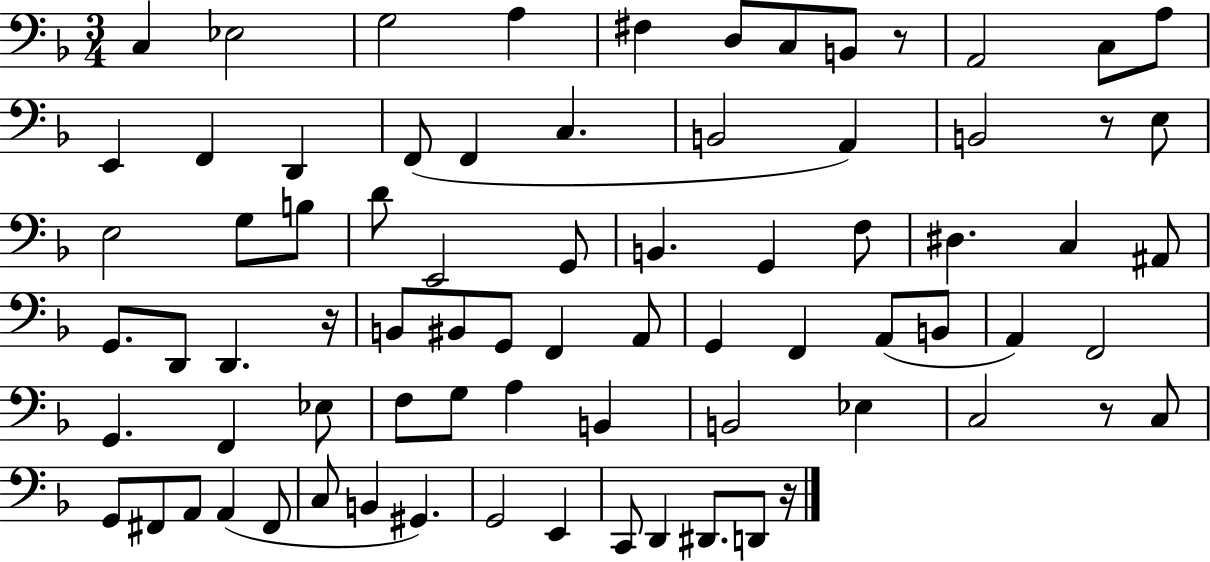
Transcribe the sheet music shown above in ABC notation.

X:1
T:
M:3/4
L:1/8
K:F clef=bass
C,2 _E,4 | G,4 A,2 | ^F,2 D, C, =B,, z | A,,4 C, A, |
E,,2 F,,2 D,,2 | (F,, F,,2 C,3 | =B,,4 A,,2) | =B,,4 z E, |
E,4 G, =B, | D E,,4 G,, | =B,,3 G,,2 F, | ^D,3 C,2 ^A,, |
G,,3/2 D,, D,,3 z/2 | =B,, ^B,, G,, F,,2 A,, | G,,2 F,,2 (A,, =B,, | A,,2) F,,4 |
G,,3 F,,2 _E, | F, G, A,2 =B,,2 | =B,,4 _E,2 | C,4 z C, |
G,, ^F,, A,, (A,,2 ^F,, | C, =B,,2 ^G,,3) | G,,4 E,,2 | C,, D,,2 ^D,,3/2 =D,, z/2 |]